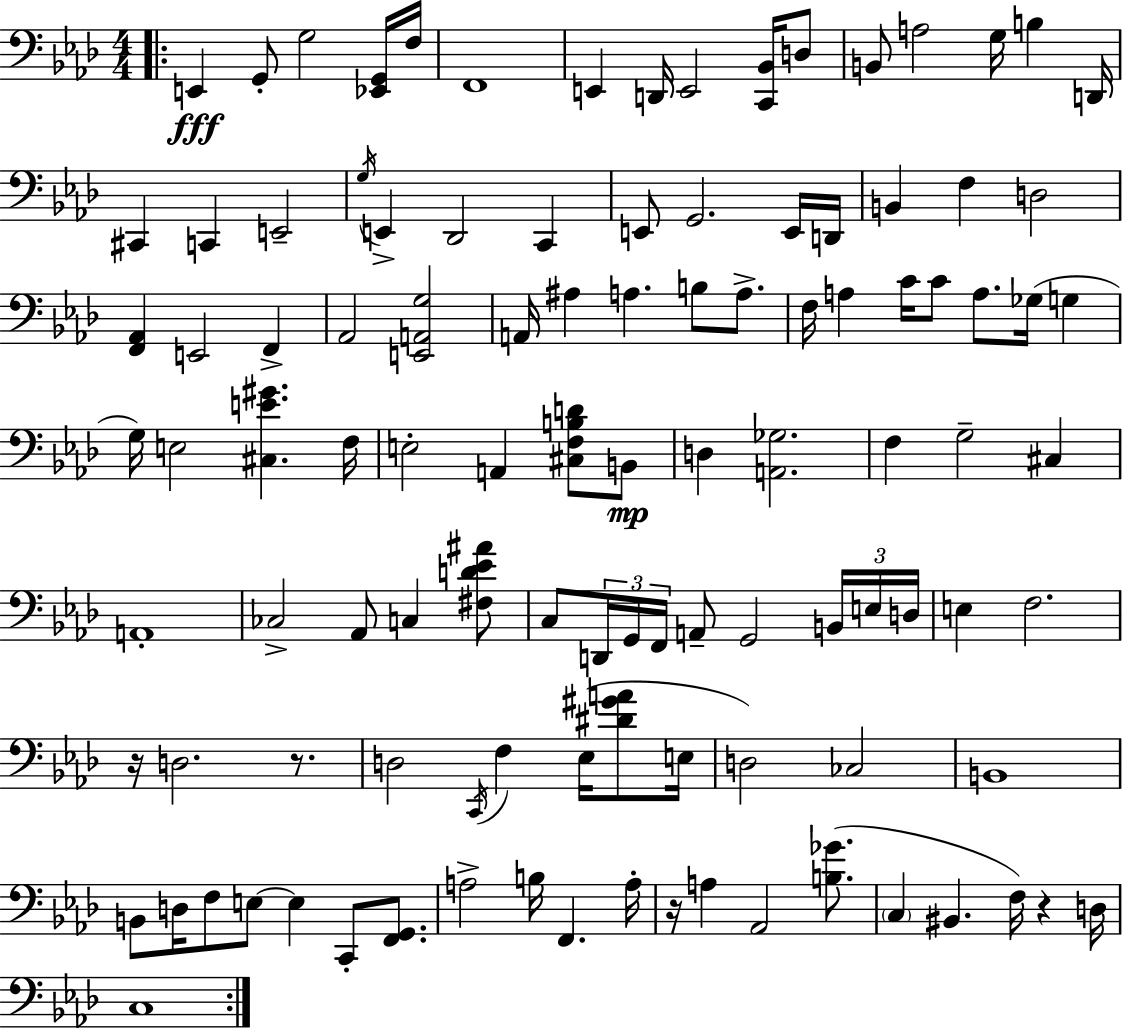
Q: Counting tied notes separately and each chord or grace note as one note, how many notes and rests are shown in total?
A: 109